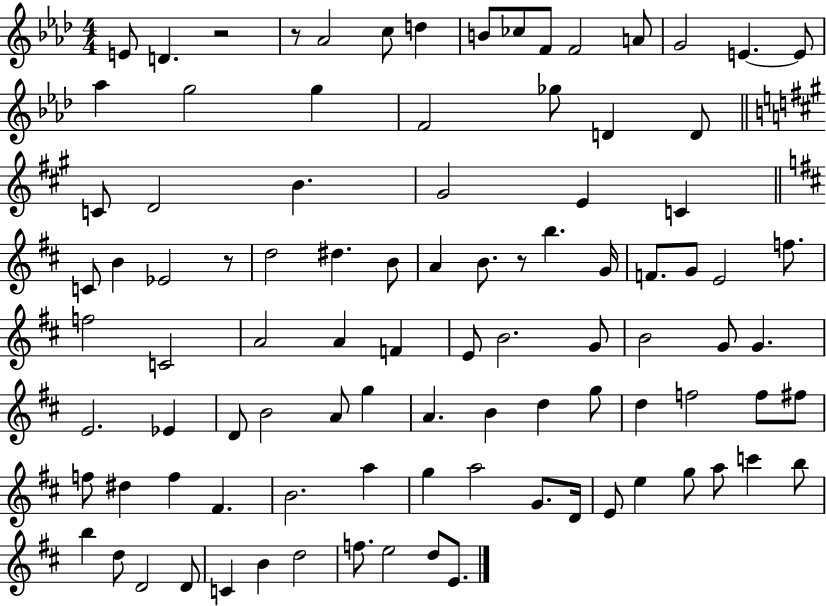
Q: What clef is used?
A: treble